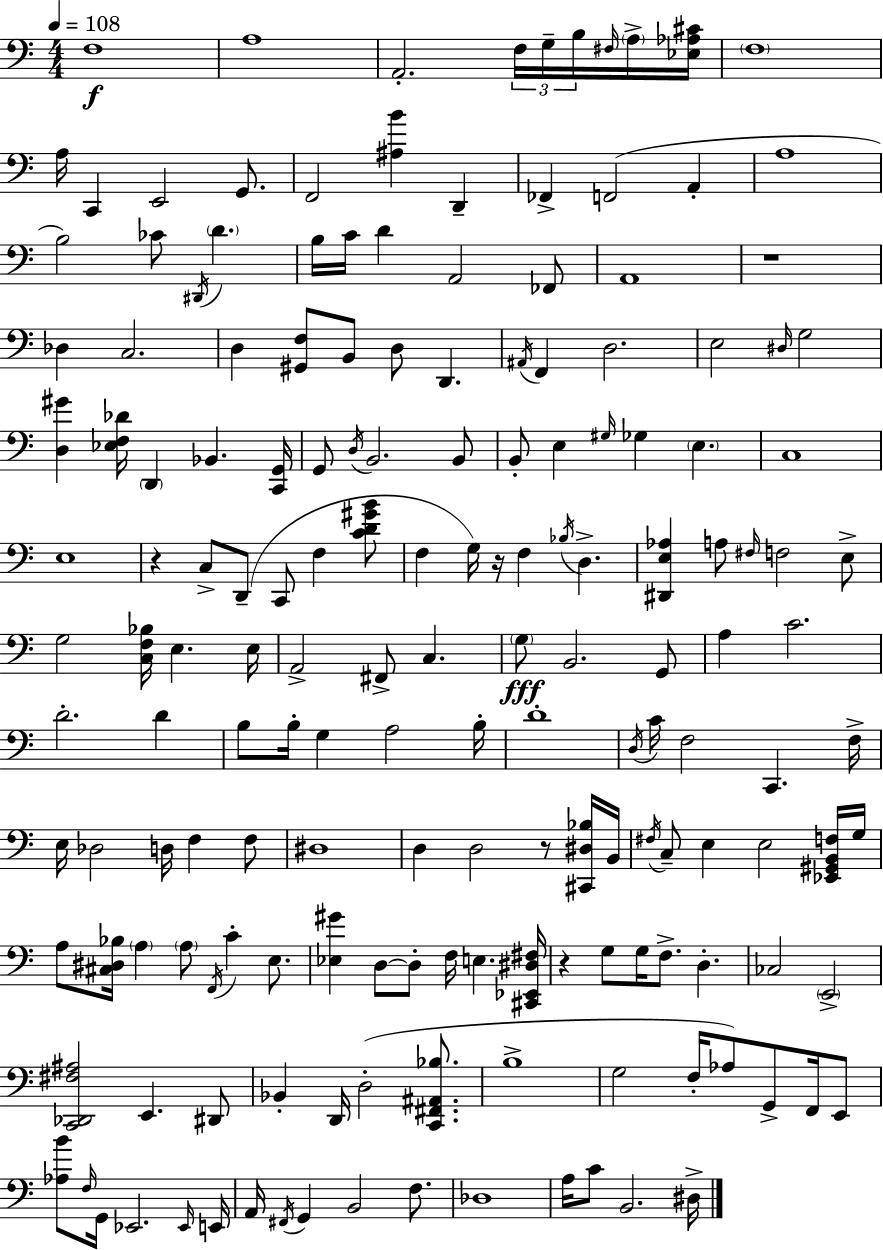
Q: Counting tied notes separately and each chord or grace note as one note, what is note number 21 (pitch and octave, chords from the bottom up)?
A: A3